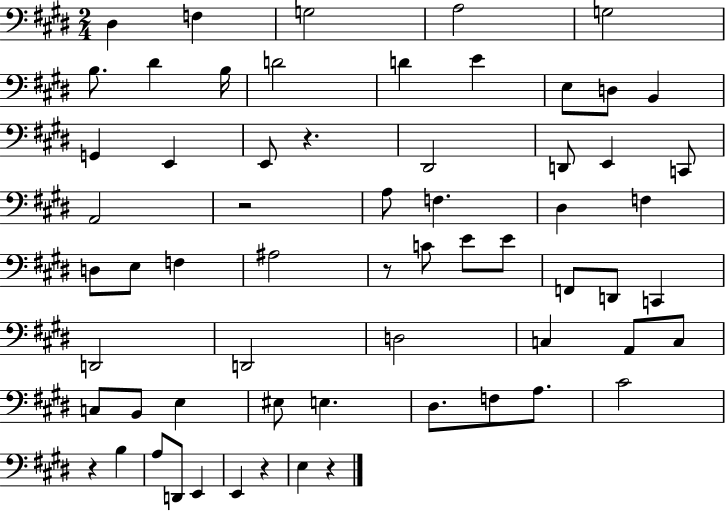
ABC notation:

X:1
T:
M:2/4
L:1/8
K:E clef=bass
D,2 =F,2 | =G,4 | A,4 | =G,4 |
B,3/2 D2 B,/2 | =D4 | =D2 E2 | E, =D, B,,2 |
=G,,2 E,,2 | E,, z3 | D,,4 | =D,, E,,2 =C,, |
A,,4 | z4 | A, =F,3 | D,2 =F,2 |
=D, E, =F,2 | ^A,4 | z =C E E | =F,, =D,, =C,,2 |
=D,,4 | =D,,4 | =D,4 | =C,2 A,, =C, |
=C, B,, E,2 | ^E, =E,3 | D,3/2 =F, A,3/2 | C4 |
z2 B,2 | A, =D,, E,,2 | E,,2 z2 | E,2 z2 |]